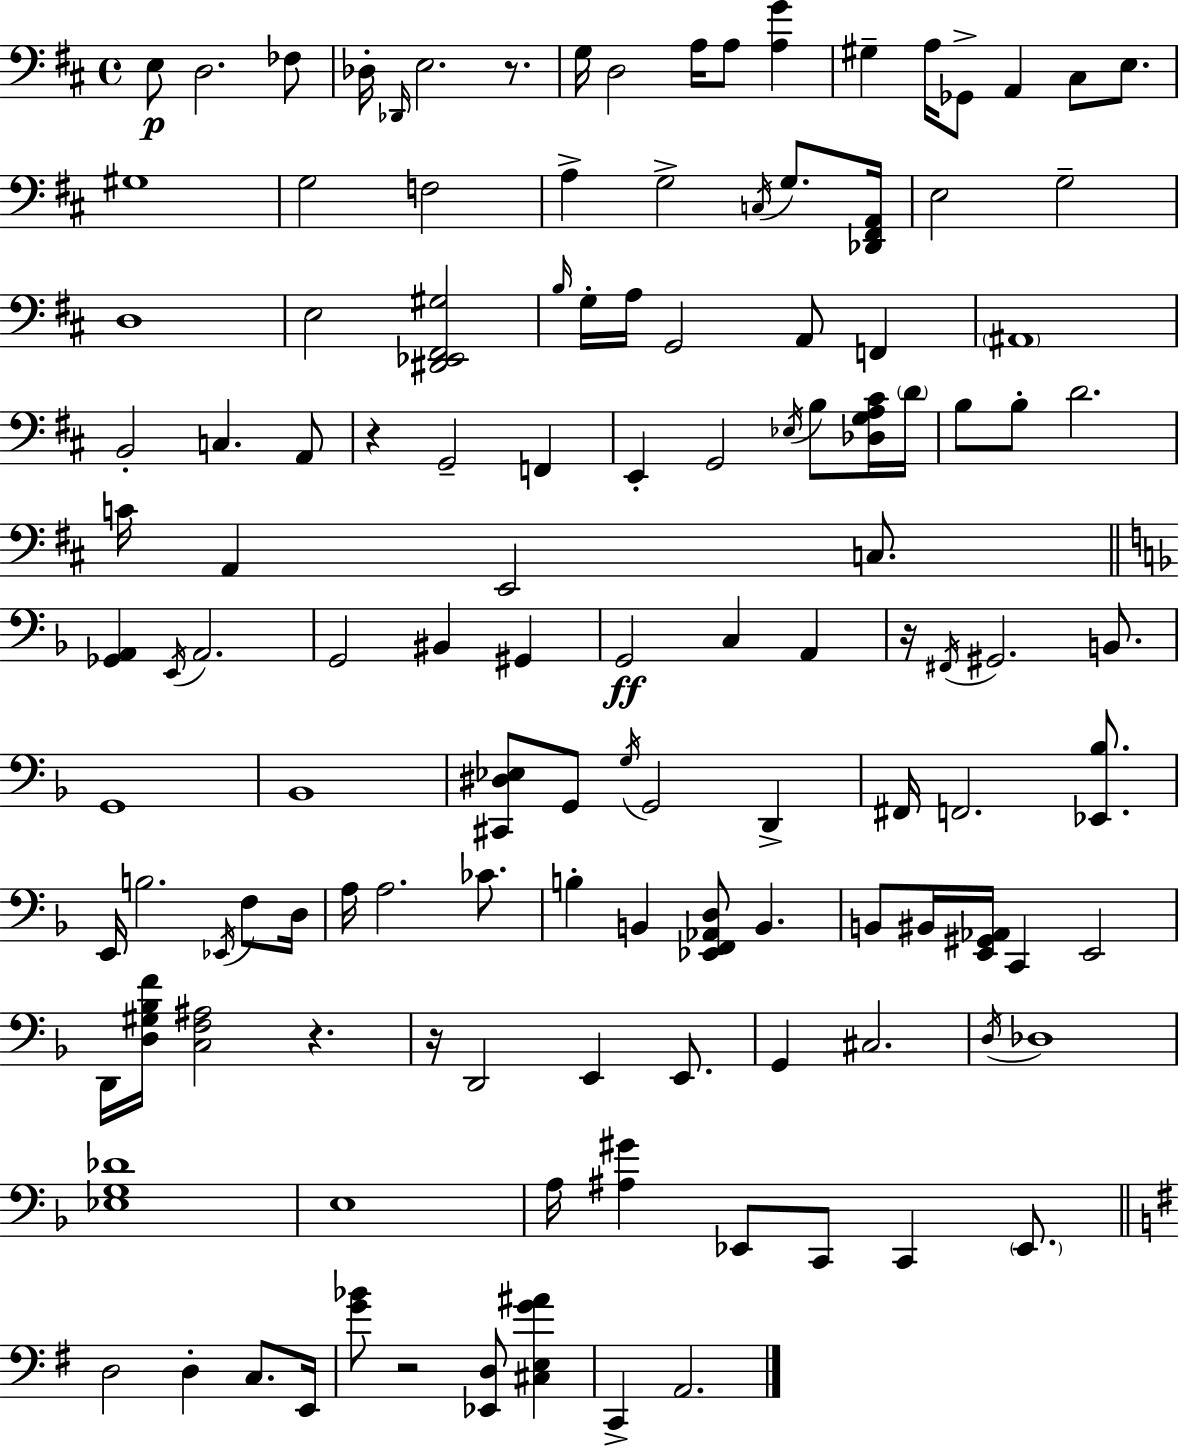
X:1
T:
M:C
L:1/8
K:D clef=bass
!p!E, D,6 _F, | ._D,/2 {_D,,/2} E,6 z3/2 | G,/2 D,4 A,/2 A, [A,G]2 | !tenuto!^G,2 A,/2 !accent!_G,, A,,2 C, E,3/2 |
^G,8 | G,4 =F,4 | !accent!A,2 !accent!G,4 {/=C,/2} G,3/2 [_D,,F,,A,,]/2 | E,4 !tenuto!G,4 |
D,8 | E,4 [^D,,_E,,F,,^G,]4 | {B,/2} .G,/2 A,/2 G,,4 A,, =F,,2 | ^A,,8 |
.B,,4 =C,3 A,, | z2 !tenuto!G,,4 =F,,2 | .E,,2 G,,4 {/_E,/2} B, [_D,G,A,C]/2 =D/2 | B, .B, D6 |
=C/2 A,,2 E,,4 =C,3/2 ||
K:F clef=bass
[_G,,A,,]2 {/E,,/2} A,,6 | G,,4 ^B,,2 ^G,,2 | !ff!G,,4 C,2 A,,2 | z/2 {/^F,,/2} ^G,,6 =B,,3/2 |
G,,8 | B,,8 | [^C,,^D,_E,] G,, {/G,/2} G,,4 !accent!=D,,2 | ^F,,/2 =F,,6 [_E,,B,]3/2 |
E,,/2 =B,6 {/_E,,/2} F, D,/2 | A,/2 A,6 _C3/2 | .=B,2 =B,,2 [_E,,F,,_A,,D,] =B,,3 | =B,, ^B,,/2 [E,,^G,,_A,,]/2 C,,2 E,,4 |
D,,/2 [D,^G,B,F]/2 [C,F,^A,]4 z3 | z/2 D,,4 E,,2 E,,3/2 | G,,2 ^C,6 | {/D,/2} _D,8 |
[_E,G,_D]8 | E,8 | A,/2 [^A,^G]2 _E,, C,, C,,2 _E,,3/2 ||
K:G clef=bass
D,4 .D,2 C,3/2 E,,/2 | [G_B] z4 [_E,,D,] [^C,=E,G^A]2 | !accent!C,,2 A,,6 |]